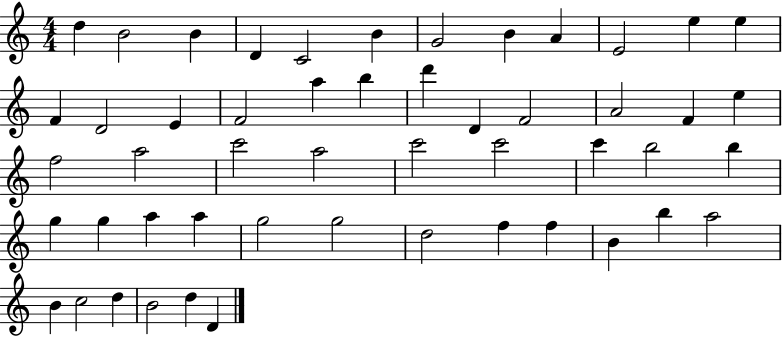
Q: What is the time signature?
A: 4/4